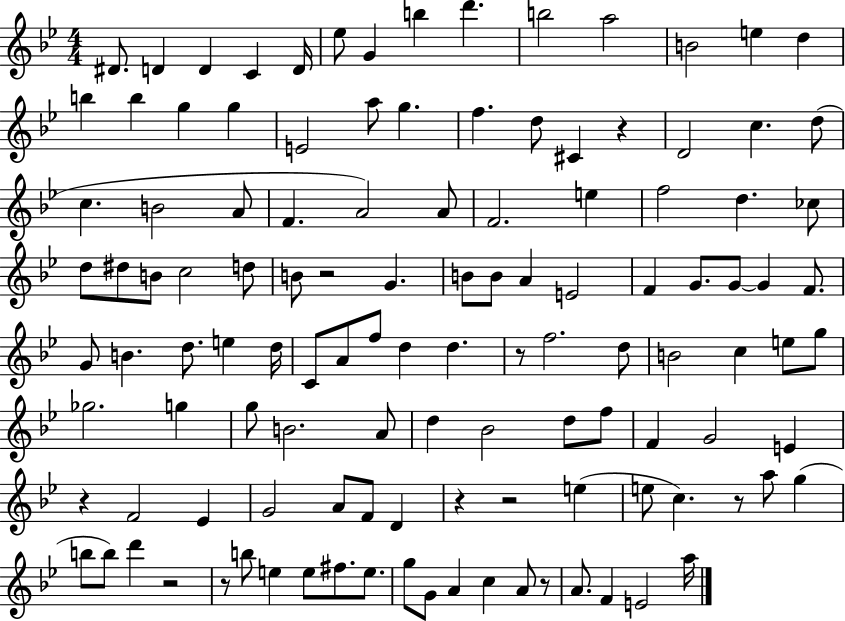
{
  \clef treble
  \numericTimeSignature
  \time 4/4
  \key bes \major
  dis'8. d'4 d'4 c'4 d'16 | ees''8 g'4 b''4 d'''4. | b''2 a''2 | b'2 e''4 d''4 | \break b''4 b''4 g''4 g''4 | e'2 a''8 g''4. | f''4. d''8 cis'4 r4 | d'2 c''4. d''8( | \break c''4. b'2 a'8 | f'4. a'2) a'8 | f'2. e''4 | f''2 d''4. ces''8 | \break d''8 dis''8 b'8 c''2 d''8 | b'8 r2 g'4. | b'8 b'8 a'4 e'2 | f'4 g'8. g'8~ g'4 f'8. | \break g'8 b'4. d''8. e''4 d''16 | c'8 a'8 f''8 d''4 d''4. | r8 f''2. d''8 | b'2 c''4 e''8 g''8 | \break ges''2. g''4 | g''8 b'2. a'8 | d''4 bes'2 d''8 f''8 | f'4 g'2 e'4 | \break r4 f'2 ees'4 | g'2 a'8 f'8 d'4 | r4 r2 e''4( | e''8 c''4.) r8 a''8 g''4( | \break b''8 b''8) d'''4 r2 | r8 b''8 e''4 e''8 fis''8. e''8. | g''8 g'8 a'4 c''4 a'8 r8 | a'8. f'4 e'2 a''16 | \break \bar "|."
}